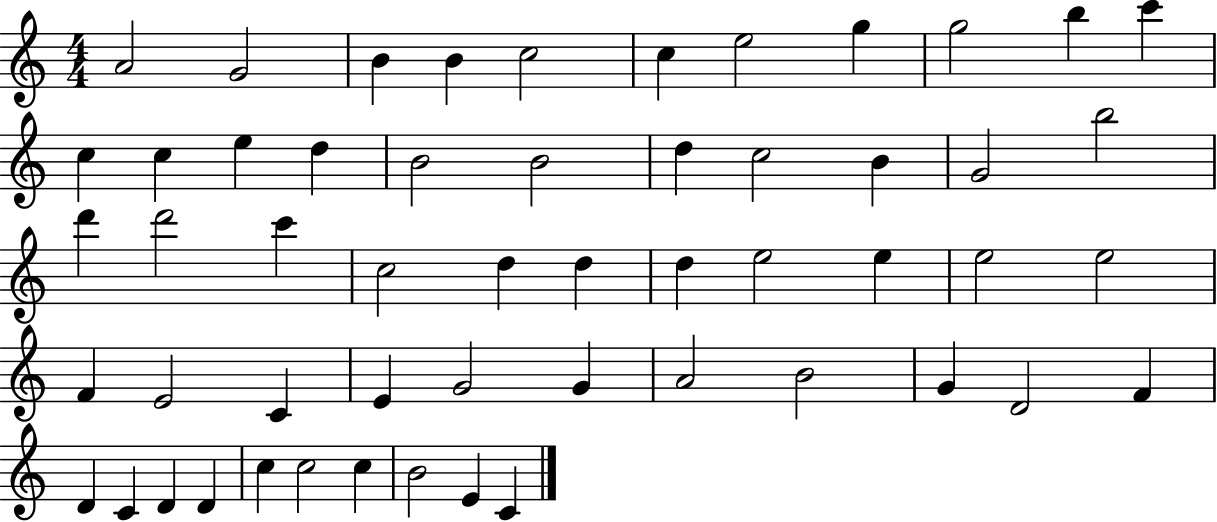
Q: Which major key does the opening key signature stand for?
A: C major